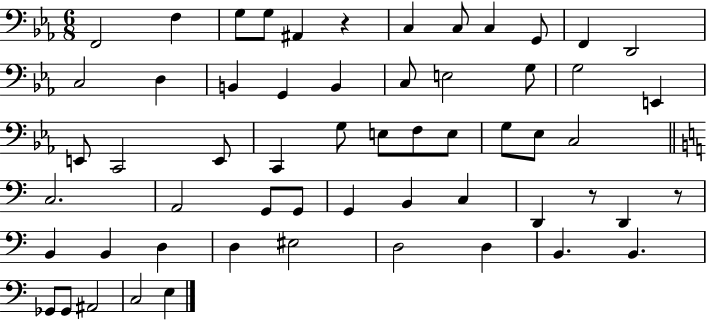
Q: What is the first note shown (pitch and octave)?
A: F2